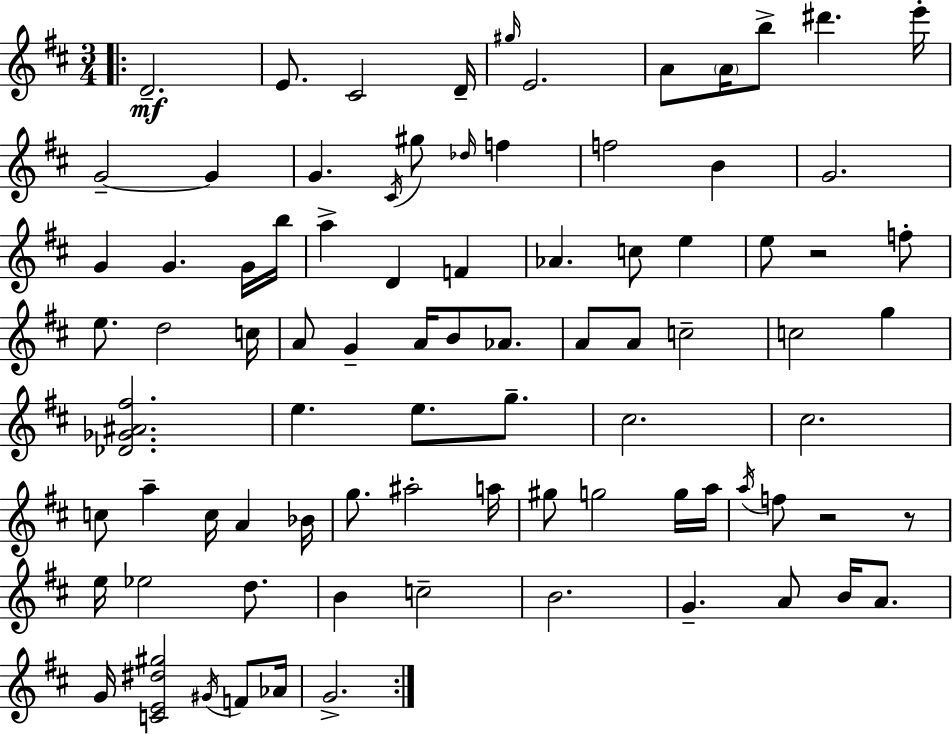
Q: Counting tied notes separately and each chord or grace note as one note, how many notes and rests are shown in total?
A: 85